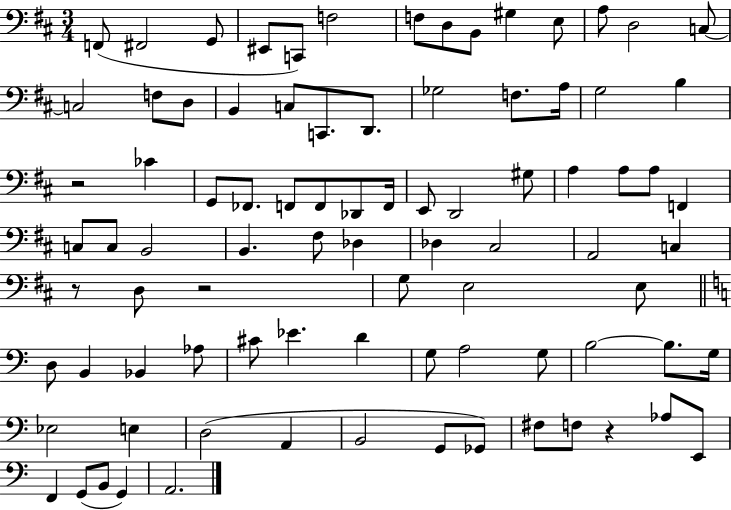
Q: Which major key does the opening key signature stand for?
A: D major